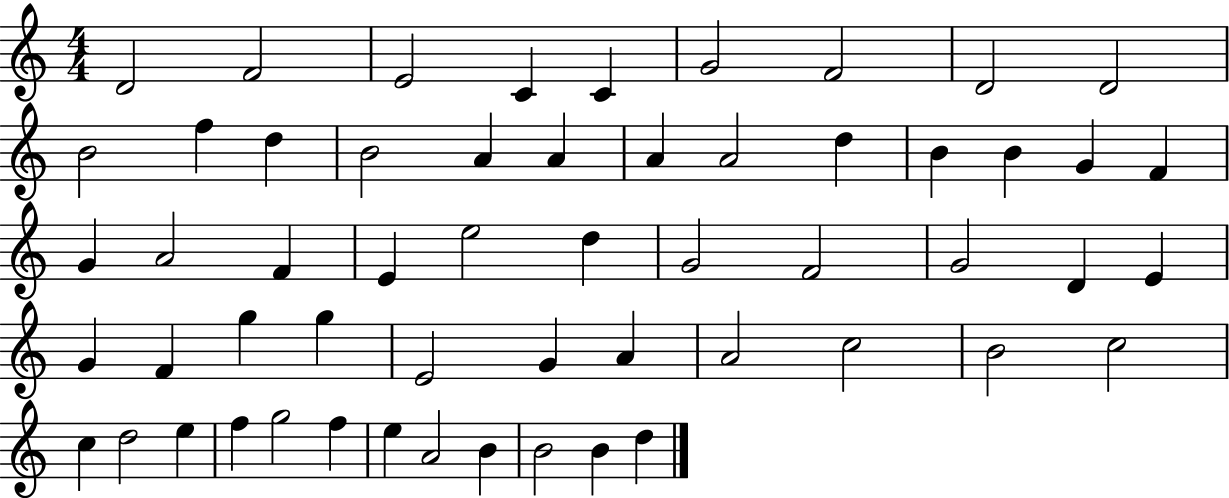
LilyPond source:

{
  \clef treble
  \numericTimeSignature
  \time 4/4
  \key c \major
  d'2 f'2 | e'2 c'4 c'4 | g'2 f'2 | d'2 d'2 | \break b'2 f''4 d''4 | b'2 a'4 a'4 | a'4 a'2 d''4 | b'4 b'4 g'4 f'4 | \break g'4 a'2 f'4 | e'4 e''2 d''4 | g'2 f'2 | g'2 d'4 e'4 | \break g'4 f'4 g''4 g''4 | e'2 g'4 a'4 | a'2 c''2 | b'2 c''2 | \break c''4 d''2 e''4 | f''4 g''2 f''4 | e''4 a'2 b'4 | b'2 b'4 d''4 | \break \bar "|."
}